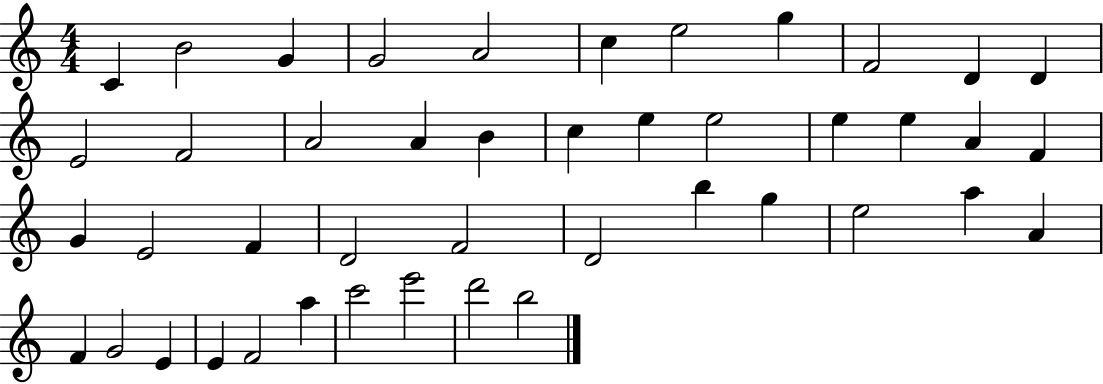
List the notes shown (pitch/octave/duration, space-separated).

C4/q B4/h G4/q G4/h A4/h C5/q E5/h G5/q F4/h D4/q D4/q E4/h F4/h A4/h A4/q B4/q C5/q E5/q E5/h E5/q E5/q A4/q F4/q G4/q E4/h F4/q D4/h F4/h D4/h B5/q G5/q E5/h A5/q A4/q F4/q G4/h E4/q E4/q F4/h A5/q C6/h E6/h D6/h B5/h